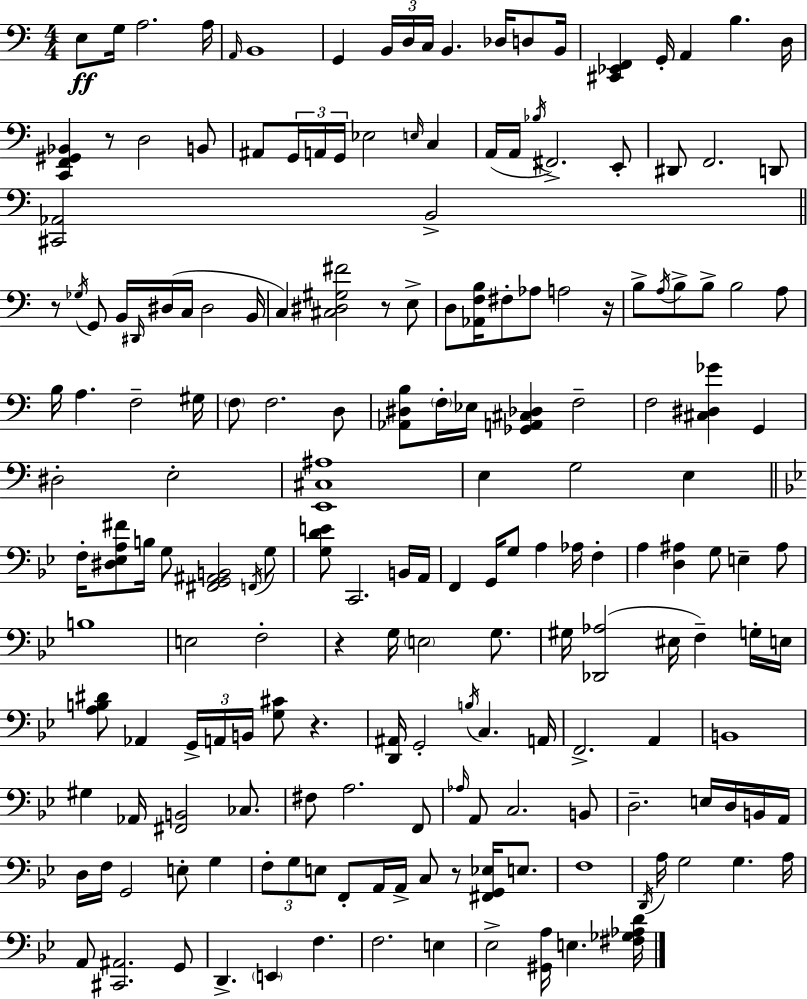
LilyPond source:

{
  \clef bass
  \numericTimeSignature
  \time 4/4
  \key c \major
  e8\ff g16 a2. a16 | \grace { a,16 } b,1 | g,4 \tuplet 3/2 { b,16 d16 c16 } b,4. des16 d8 b,16 | <cis, ees, f,>4 g,16-. a,4 b4. d16 | \break <c, f, gis, bes,>4 r8 d2 b,8 | ais,8 \tuplet 3/2 { g,16 a,16 g,16 } ees2 \grace { e16 } c4 | a,16( a,16 \acciaccatura { bes16 } fis,2.->) e,8-. | dis,8 f,2. d,8 | \break <cis, aes,>2 b,2-> | \bar "||" \break \key a \minor r8 \acciaccatura { ges16 } g,8 b,16 \grace { dis,16 }( dis16 c16 dis2 b,16 | c4) <cis dis gis fis'>2 r8 e8-> | d8 <aes, f b>16 fis8-. aes8 a2 r16 | b8-> \acciaccatura { a16 } b8-> b8-> b2 a8 | \break b16 a4. f2-- gis16 | \parenthesize f8 f2. d8 | <aes, dis b>8 \parenthesize f16-. ees16 <ges, a, cis des>4 f2-- | f2 <cis dis ges'>4 g,4 | \break dis2-. e2-. | <e, cis ais>1 | e4 g2 e4 | \bar "||" \break \key bes \major f16-. <dis ees a fis'>8 b16 g8 <fis, g, ais, b,>2 \acciaccatura { f,16 } g8 | <g d' e'>8 c,2. b,16 a,16 | f,4 g,16 g8 a4 aes16 f4-. | a4 <d ais>4 g8 e4-- ais8 | \break b1 | e2 f2-. | r4 g16 \parenthesize e2 g8. | gis16 <des, aes>2( eis16 f4--) g16-. e16 | \break <a b dis'>8 aes,4 \tuplet 3/2 { g,16-> a,16 b,16 } <g cis'>8 r4. | <d, ais,>16 g,2-. \acciaccatura { b16 } c4. a,16 | f,2.-> a,4 | b,1 | \break gis4 aes,16 <fis, b,>2 ces8. | fis8 a2. f,8 | \grace { aes16 } a,8 c2. b,8 | d2.-- e16 d16 b,16 a,16 | \break d16 f16 g,2 e8-. g4 | \tuplet 3/2 { f8-. g8 e8 } f,8-. a,16 a,16-> c8 r8 <fis, g, ees>16 e8. | f1 | \acciaccatura { d,16 } a16 g2 g4. a16 | \break a,8 <cis, ais,>2. g,8 | d,4.-> \parenthesize e,4 f4. | f2. e4 | ees2-> <gis, a>16 e4. <fis ges aes d'>16 | \break \bar "|."
}